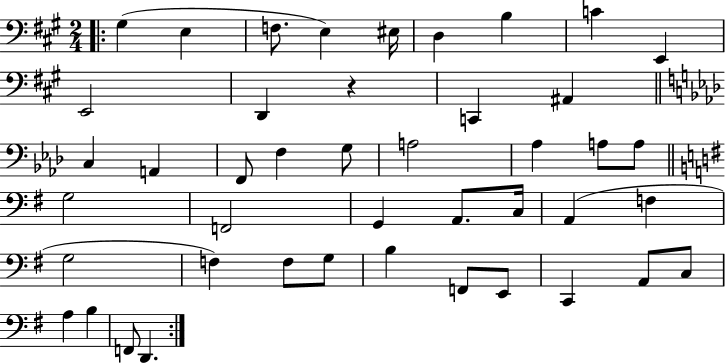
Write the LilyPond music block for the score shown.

{
  \clef bass
  \numericTimeSignature
  \time 2/4
  \key a \major
  \repeat volta 2 { \bar ".|:" gis4( e4 | f8. e4) eis16 | d4 b4 | c'4 e,4 | \break e,2 | d,4 r4 | c,4 ais,4 | \bar "||" \break \key aes \major c4 a,4 | f,8 f4 g8 | a2 | aes4 a8 a8 | \break \bar "||" \break \key g \major g2 | f,2 | g,4 a,8. c16 | a,4( f4 | \break g2 | f4) f8 g8 | b4 f,8 e,8 | c,4 a,8 c8 | \break a4 b4 | f,8 d,4. | }
}